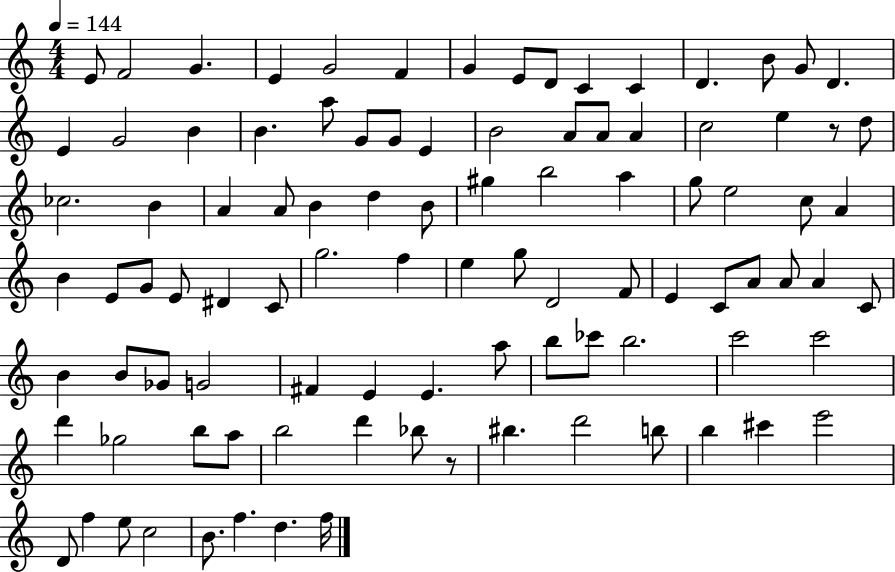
E4/e F4/h G4/q. E4/q G4/h F4/q G4/q E4/e D4/e C4/q C4/q D4/q. B4/e G4/e D4/q. E4/q G4/h B4/q B4/q. A5/e G4/e G4/e E4/q B4/h A4/e A4/e A4/q C5/h E5/q R/e D5/e Cb5/h. B4/q A4/q A4/e B4/q D5/q B4/e G#5/q B5/h A5/q G5/e E5/h C5/e A4/q B4/q E4/e G4/e E4/e D#4/q C4/e G5/h. F5/q E5/q G5/e D4/h F4/e E4/q C4/e A4/e A4/e A4/q C4/e B4/q B4/e Gb4/e G4/h F#4/q E4/q E4/q. A5/e B5/e Cb6/e B5/h. C6/h C6/h D6/q Gb5/h B5/e A5/e B5/h D6/q Bb5/e R/e B#5/q. D6/h B5/e B5/q C#6/q E6/h D4/e F5/q E5/e C5/h B4/e. F5/q. D5/q. F5/s